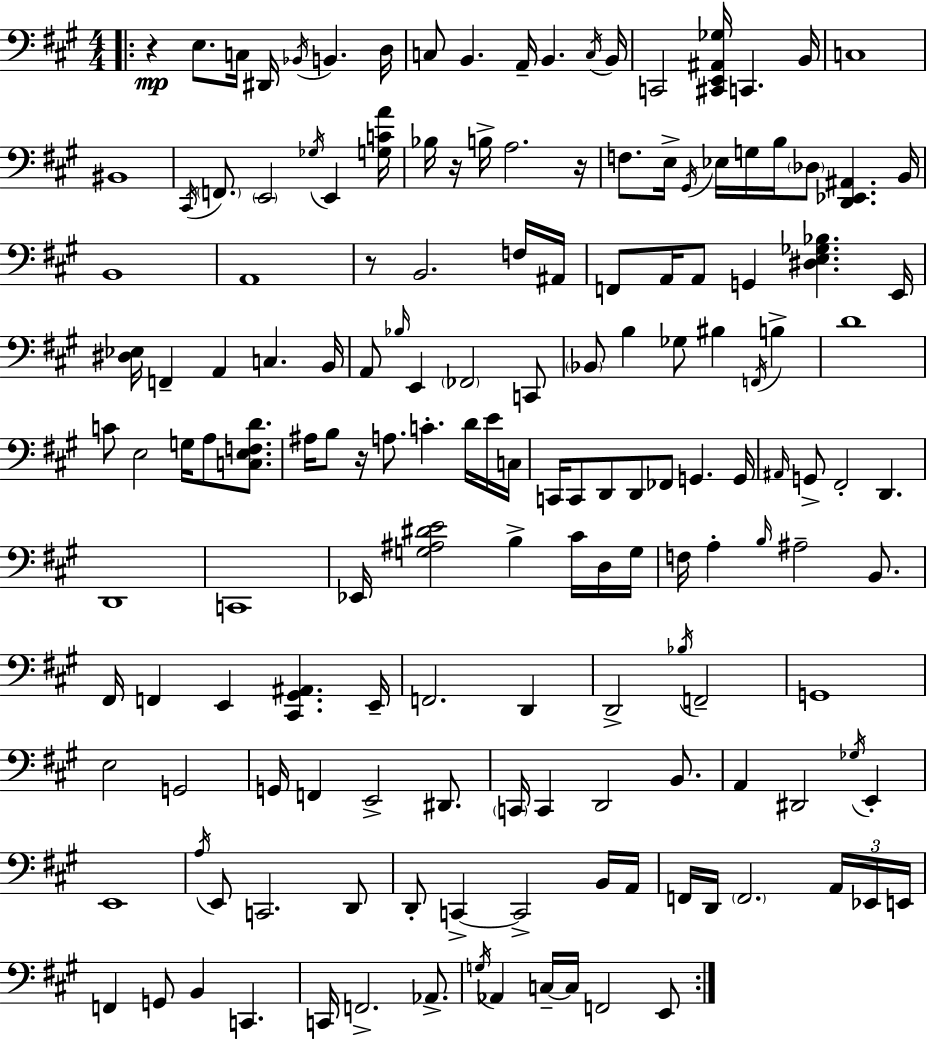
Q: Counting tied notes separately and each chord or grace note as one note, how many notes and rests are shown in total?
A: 159